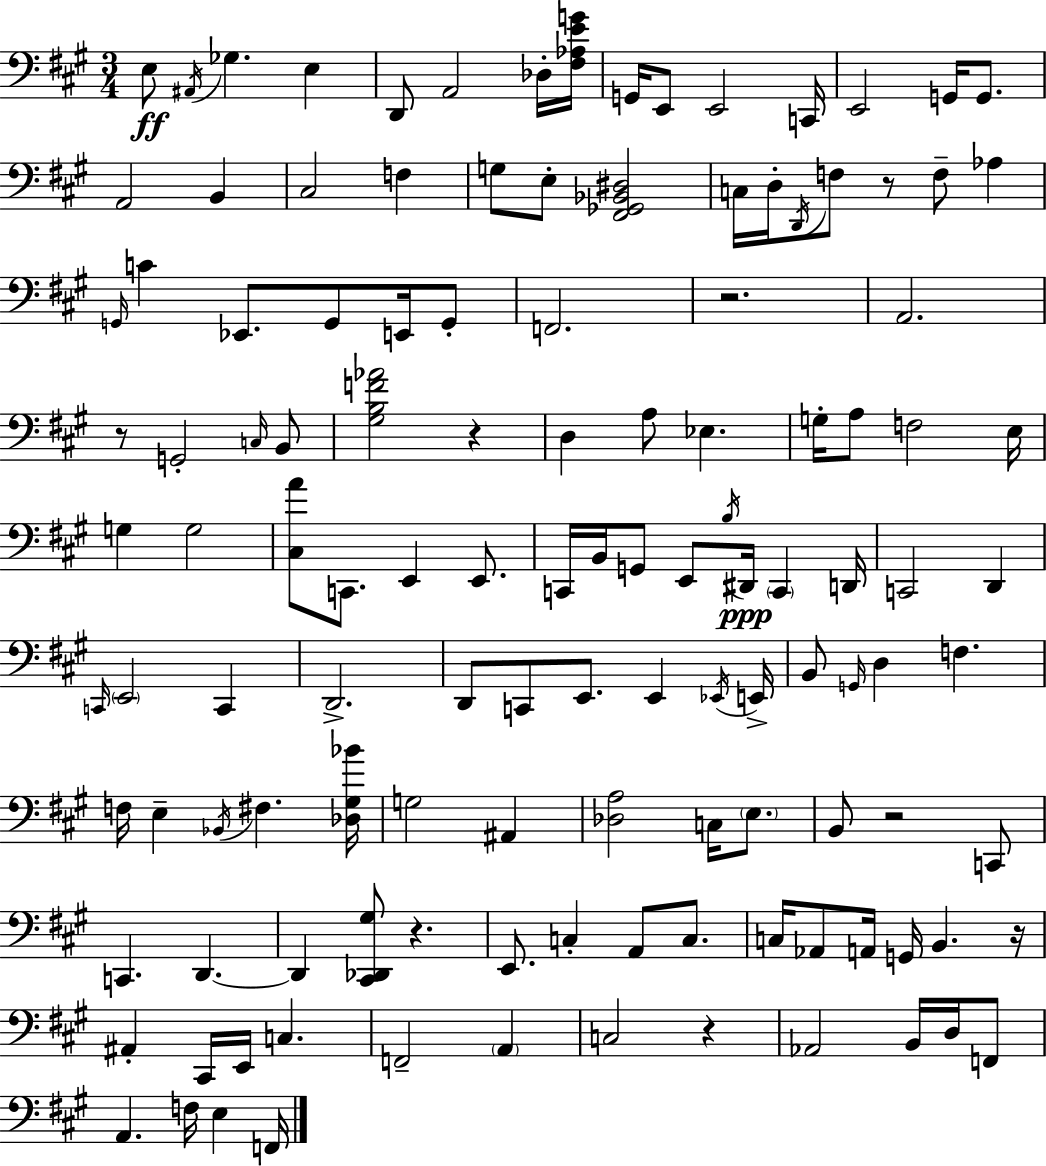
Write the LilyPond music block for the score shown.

{
  \clef bass
  \numericTimeSignature
  \time 3/4
  \key a \major
  e8\ff \acciaccatura { ais,16 } ges4. e4 | d,8 a,2 des16-. <fis aes e' g'>16 | g,16 e,8 e,2 c,16 | e,2 g,16 g,8. | \break a,2 b,4 | cis2 f4 | g8 e8-. <fis, ges, bes, dis>2 | c16 d16-. \acciaccatura { d,16 } f8 r8 f8-- aes4 | \break \grace { g,16 } c'4 ees,8. g,8 e,16 g,8-. | f,2. | r2. | a,2. | \break r8 g,2-. \grace { c16 } b,8 | <gis b f' aes'>2 r4 | d4 a8 ees4. | g16-. a8 f2 e16 | \break g4 g2 | <cis a'>8 c,8. e,4 e,8. | c,16 b,16 g,8 e,8 \acciaccatura { b16 } dis,16\ppp \parenthesize c,4 d,16 | c,2 d,4 | \break \grace { c,16 } \parenthesize e,2 c,4 | d,2.-> | d,8 c,8 e,8. e,4 \acciaccatura { ees,16 } e,16-> | b,8 \grace { g,16 } d4 f4. | \break f16 e4-- \acciaccatura { bes,16 } fis4. <des gis bes'>16 | g2 ais,4 | <des a>2 c16 \parenthesize e8. | b,8 r2 c,8 | \break c,4. d,4.~ | d,4 <cis, des, gis>8 r4. | e,8. c4-. a,8 c8. | c16 aes,8 a,16 g,16 b,4. r16 | \break ais,4-. cis,16 e,16 c4. | f,2-- \parenthesize a,4 | c2 r4 | aes,2 b,16 d16 f,8 | \break a,4. f16 e4 f,16 | \bar "|."
}